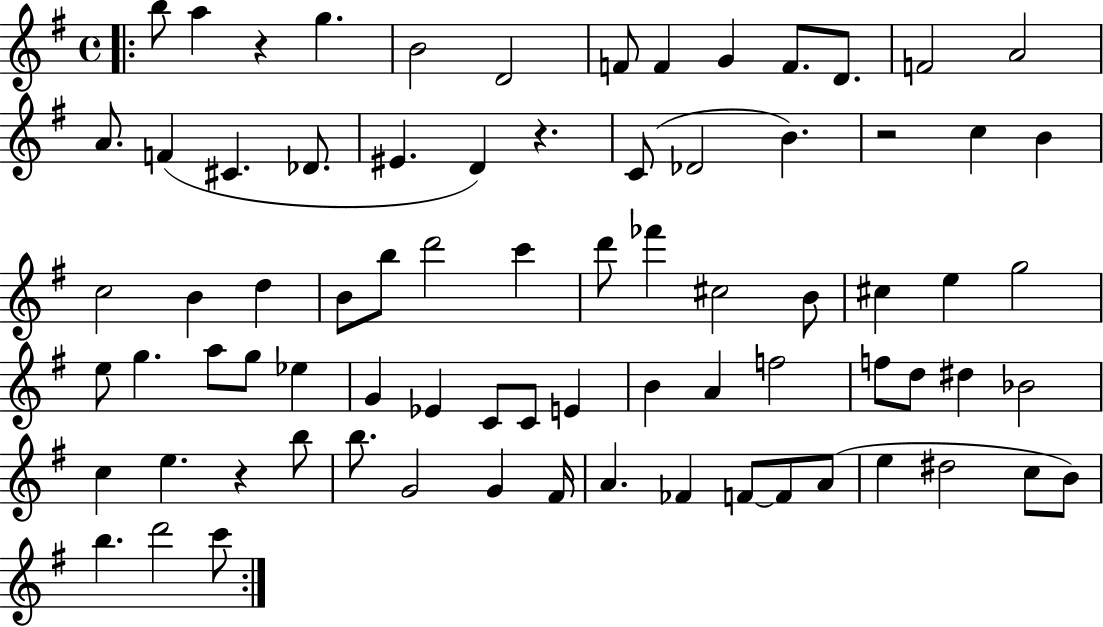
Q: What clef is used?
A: treble